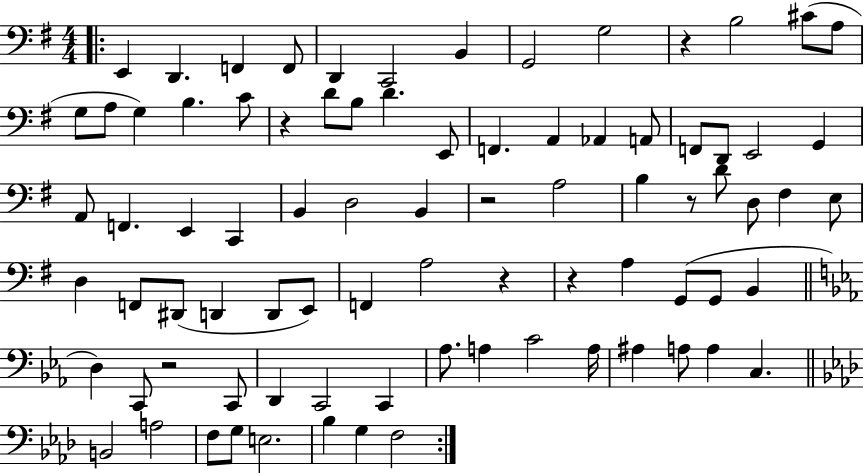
{
  \clef bass
  \numericTimeSignature
  \time 4/4
  \key g \major
  \repeat volta 2 { \bar ".|:" e,4 d,4. f,4 f,8 | d,4 c,2 b,4 | g,2 g2 | r4 b2 cis'8( a8 | \break g8 a8 g4) b4. c'8 | r4 d'8 b8 d'4. e,8 | f,4. a,4 aes,4 a,8 | f,8 d,8 e,2 g,4 | \break a,8 f,4. e,4 c,4 | b,4 d2 b,4 | r2 a2 | b4 r8 d'8 d8 fis4 e8 | \break d4 f,8 dis,8( d,4 d,8 e,8) | f,4 a2 r4 | r4 a4 g,8( g,8 b,4 | \bar "||" \break \key c \minor d4) c,8 r2 c,8 | d,4 c,2 c,4 | aes8. a4 c'2 a16 | ais4 a8 a4 c4. | \break \bar "||" \break \key f \minor b,2 a2 | f8 g8 e2. | bes4 g4 f2 | }
}